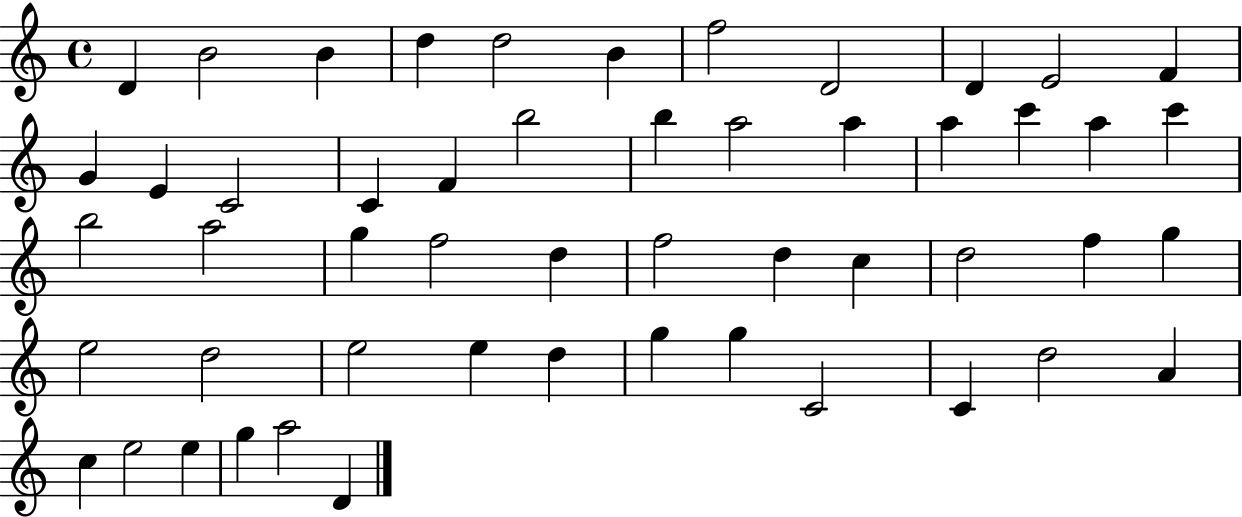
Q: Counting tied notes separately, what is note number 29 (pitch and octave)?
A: D5